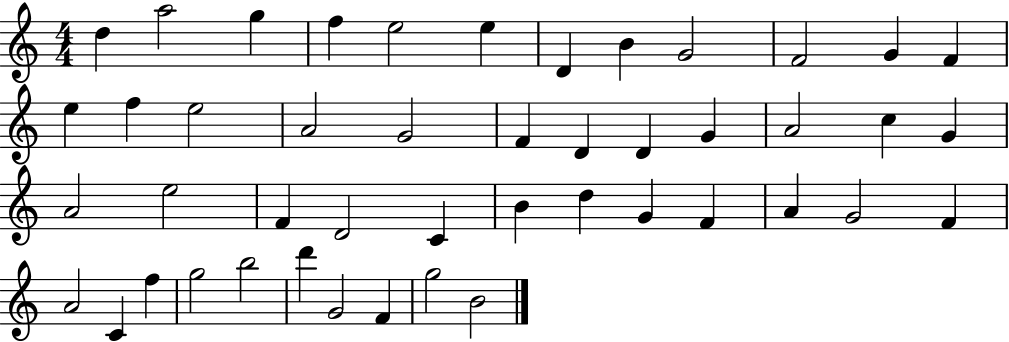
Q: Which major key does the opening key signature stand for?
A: C major